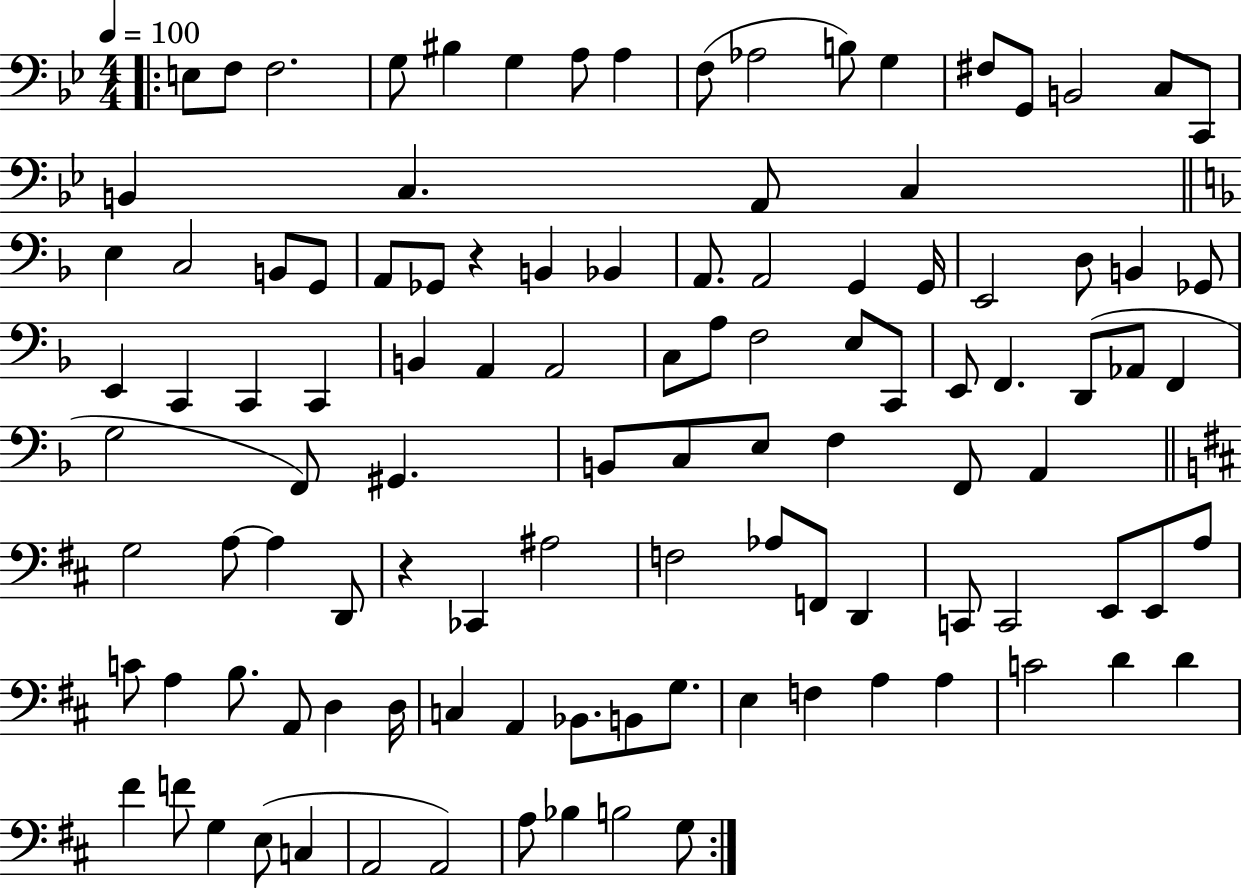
E3/e F3/e F3/h. G3/e B#3/q G3/q A3/e A3/q F3/e Ab3/h B3/e G3/q F#3/e G2/e B2/h C3/e C2/e B2/q C3/q. A2/e C3/q E3/q C3/h B2/e G2/e A2/e Gb2/e R/q B2/q Bb2/q A2/e. A2/h G2/q G2/s E2/h D3/e B2/q Gb2/e E2/q C2/q C2/q C2/q B2/q A2/q A2/h C3/e A3/e F3/h E3/e C2/e E2/e F2/q. D2/e Ab2/e F2/q G3/h F2/e G#2/q. B2/e C3/e E3/e F3/q F2/e A2/q G3/h A3/e A3/q D2/e R/q Cb2/q A#3/h F3/h Ab3/e F2/e D2/q C2/e C2/h E2/e E2/e A3/e C4/e A3/q B3/e. A2/e D3/q D3/s C3/q A2/q Bb2/e. B2/e G3/e. E3/q F3/q A3/q A3/q C4/h D4/q D4/q F#4/q F4/e G3/q E3/e C3/q A2/h A2/h A3/e Bb3/q B3/h G3/e